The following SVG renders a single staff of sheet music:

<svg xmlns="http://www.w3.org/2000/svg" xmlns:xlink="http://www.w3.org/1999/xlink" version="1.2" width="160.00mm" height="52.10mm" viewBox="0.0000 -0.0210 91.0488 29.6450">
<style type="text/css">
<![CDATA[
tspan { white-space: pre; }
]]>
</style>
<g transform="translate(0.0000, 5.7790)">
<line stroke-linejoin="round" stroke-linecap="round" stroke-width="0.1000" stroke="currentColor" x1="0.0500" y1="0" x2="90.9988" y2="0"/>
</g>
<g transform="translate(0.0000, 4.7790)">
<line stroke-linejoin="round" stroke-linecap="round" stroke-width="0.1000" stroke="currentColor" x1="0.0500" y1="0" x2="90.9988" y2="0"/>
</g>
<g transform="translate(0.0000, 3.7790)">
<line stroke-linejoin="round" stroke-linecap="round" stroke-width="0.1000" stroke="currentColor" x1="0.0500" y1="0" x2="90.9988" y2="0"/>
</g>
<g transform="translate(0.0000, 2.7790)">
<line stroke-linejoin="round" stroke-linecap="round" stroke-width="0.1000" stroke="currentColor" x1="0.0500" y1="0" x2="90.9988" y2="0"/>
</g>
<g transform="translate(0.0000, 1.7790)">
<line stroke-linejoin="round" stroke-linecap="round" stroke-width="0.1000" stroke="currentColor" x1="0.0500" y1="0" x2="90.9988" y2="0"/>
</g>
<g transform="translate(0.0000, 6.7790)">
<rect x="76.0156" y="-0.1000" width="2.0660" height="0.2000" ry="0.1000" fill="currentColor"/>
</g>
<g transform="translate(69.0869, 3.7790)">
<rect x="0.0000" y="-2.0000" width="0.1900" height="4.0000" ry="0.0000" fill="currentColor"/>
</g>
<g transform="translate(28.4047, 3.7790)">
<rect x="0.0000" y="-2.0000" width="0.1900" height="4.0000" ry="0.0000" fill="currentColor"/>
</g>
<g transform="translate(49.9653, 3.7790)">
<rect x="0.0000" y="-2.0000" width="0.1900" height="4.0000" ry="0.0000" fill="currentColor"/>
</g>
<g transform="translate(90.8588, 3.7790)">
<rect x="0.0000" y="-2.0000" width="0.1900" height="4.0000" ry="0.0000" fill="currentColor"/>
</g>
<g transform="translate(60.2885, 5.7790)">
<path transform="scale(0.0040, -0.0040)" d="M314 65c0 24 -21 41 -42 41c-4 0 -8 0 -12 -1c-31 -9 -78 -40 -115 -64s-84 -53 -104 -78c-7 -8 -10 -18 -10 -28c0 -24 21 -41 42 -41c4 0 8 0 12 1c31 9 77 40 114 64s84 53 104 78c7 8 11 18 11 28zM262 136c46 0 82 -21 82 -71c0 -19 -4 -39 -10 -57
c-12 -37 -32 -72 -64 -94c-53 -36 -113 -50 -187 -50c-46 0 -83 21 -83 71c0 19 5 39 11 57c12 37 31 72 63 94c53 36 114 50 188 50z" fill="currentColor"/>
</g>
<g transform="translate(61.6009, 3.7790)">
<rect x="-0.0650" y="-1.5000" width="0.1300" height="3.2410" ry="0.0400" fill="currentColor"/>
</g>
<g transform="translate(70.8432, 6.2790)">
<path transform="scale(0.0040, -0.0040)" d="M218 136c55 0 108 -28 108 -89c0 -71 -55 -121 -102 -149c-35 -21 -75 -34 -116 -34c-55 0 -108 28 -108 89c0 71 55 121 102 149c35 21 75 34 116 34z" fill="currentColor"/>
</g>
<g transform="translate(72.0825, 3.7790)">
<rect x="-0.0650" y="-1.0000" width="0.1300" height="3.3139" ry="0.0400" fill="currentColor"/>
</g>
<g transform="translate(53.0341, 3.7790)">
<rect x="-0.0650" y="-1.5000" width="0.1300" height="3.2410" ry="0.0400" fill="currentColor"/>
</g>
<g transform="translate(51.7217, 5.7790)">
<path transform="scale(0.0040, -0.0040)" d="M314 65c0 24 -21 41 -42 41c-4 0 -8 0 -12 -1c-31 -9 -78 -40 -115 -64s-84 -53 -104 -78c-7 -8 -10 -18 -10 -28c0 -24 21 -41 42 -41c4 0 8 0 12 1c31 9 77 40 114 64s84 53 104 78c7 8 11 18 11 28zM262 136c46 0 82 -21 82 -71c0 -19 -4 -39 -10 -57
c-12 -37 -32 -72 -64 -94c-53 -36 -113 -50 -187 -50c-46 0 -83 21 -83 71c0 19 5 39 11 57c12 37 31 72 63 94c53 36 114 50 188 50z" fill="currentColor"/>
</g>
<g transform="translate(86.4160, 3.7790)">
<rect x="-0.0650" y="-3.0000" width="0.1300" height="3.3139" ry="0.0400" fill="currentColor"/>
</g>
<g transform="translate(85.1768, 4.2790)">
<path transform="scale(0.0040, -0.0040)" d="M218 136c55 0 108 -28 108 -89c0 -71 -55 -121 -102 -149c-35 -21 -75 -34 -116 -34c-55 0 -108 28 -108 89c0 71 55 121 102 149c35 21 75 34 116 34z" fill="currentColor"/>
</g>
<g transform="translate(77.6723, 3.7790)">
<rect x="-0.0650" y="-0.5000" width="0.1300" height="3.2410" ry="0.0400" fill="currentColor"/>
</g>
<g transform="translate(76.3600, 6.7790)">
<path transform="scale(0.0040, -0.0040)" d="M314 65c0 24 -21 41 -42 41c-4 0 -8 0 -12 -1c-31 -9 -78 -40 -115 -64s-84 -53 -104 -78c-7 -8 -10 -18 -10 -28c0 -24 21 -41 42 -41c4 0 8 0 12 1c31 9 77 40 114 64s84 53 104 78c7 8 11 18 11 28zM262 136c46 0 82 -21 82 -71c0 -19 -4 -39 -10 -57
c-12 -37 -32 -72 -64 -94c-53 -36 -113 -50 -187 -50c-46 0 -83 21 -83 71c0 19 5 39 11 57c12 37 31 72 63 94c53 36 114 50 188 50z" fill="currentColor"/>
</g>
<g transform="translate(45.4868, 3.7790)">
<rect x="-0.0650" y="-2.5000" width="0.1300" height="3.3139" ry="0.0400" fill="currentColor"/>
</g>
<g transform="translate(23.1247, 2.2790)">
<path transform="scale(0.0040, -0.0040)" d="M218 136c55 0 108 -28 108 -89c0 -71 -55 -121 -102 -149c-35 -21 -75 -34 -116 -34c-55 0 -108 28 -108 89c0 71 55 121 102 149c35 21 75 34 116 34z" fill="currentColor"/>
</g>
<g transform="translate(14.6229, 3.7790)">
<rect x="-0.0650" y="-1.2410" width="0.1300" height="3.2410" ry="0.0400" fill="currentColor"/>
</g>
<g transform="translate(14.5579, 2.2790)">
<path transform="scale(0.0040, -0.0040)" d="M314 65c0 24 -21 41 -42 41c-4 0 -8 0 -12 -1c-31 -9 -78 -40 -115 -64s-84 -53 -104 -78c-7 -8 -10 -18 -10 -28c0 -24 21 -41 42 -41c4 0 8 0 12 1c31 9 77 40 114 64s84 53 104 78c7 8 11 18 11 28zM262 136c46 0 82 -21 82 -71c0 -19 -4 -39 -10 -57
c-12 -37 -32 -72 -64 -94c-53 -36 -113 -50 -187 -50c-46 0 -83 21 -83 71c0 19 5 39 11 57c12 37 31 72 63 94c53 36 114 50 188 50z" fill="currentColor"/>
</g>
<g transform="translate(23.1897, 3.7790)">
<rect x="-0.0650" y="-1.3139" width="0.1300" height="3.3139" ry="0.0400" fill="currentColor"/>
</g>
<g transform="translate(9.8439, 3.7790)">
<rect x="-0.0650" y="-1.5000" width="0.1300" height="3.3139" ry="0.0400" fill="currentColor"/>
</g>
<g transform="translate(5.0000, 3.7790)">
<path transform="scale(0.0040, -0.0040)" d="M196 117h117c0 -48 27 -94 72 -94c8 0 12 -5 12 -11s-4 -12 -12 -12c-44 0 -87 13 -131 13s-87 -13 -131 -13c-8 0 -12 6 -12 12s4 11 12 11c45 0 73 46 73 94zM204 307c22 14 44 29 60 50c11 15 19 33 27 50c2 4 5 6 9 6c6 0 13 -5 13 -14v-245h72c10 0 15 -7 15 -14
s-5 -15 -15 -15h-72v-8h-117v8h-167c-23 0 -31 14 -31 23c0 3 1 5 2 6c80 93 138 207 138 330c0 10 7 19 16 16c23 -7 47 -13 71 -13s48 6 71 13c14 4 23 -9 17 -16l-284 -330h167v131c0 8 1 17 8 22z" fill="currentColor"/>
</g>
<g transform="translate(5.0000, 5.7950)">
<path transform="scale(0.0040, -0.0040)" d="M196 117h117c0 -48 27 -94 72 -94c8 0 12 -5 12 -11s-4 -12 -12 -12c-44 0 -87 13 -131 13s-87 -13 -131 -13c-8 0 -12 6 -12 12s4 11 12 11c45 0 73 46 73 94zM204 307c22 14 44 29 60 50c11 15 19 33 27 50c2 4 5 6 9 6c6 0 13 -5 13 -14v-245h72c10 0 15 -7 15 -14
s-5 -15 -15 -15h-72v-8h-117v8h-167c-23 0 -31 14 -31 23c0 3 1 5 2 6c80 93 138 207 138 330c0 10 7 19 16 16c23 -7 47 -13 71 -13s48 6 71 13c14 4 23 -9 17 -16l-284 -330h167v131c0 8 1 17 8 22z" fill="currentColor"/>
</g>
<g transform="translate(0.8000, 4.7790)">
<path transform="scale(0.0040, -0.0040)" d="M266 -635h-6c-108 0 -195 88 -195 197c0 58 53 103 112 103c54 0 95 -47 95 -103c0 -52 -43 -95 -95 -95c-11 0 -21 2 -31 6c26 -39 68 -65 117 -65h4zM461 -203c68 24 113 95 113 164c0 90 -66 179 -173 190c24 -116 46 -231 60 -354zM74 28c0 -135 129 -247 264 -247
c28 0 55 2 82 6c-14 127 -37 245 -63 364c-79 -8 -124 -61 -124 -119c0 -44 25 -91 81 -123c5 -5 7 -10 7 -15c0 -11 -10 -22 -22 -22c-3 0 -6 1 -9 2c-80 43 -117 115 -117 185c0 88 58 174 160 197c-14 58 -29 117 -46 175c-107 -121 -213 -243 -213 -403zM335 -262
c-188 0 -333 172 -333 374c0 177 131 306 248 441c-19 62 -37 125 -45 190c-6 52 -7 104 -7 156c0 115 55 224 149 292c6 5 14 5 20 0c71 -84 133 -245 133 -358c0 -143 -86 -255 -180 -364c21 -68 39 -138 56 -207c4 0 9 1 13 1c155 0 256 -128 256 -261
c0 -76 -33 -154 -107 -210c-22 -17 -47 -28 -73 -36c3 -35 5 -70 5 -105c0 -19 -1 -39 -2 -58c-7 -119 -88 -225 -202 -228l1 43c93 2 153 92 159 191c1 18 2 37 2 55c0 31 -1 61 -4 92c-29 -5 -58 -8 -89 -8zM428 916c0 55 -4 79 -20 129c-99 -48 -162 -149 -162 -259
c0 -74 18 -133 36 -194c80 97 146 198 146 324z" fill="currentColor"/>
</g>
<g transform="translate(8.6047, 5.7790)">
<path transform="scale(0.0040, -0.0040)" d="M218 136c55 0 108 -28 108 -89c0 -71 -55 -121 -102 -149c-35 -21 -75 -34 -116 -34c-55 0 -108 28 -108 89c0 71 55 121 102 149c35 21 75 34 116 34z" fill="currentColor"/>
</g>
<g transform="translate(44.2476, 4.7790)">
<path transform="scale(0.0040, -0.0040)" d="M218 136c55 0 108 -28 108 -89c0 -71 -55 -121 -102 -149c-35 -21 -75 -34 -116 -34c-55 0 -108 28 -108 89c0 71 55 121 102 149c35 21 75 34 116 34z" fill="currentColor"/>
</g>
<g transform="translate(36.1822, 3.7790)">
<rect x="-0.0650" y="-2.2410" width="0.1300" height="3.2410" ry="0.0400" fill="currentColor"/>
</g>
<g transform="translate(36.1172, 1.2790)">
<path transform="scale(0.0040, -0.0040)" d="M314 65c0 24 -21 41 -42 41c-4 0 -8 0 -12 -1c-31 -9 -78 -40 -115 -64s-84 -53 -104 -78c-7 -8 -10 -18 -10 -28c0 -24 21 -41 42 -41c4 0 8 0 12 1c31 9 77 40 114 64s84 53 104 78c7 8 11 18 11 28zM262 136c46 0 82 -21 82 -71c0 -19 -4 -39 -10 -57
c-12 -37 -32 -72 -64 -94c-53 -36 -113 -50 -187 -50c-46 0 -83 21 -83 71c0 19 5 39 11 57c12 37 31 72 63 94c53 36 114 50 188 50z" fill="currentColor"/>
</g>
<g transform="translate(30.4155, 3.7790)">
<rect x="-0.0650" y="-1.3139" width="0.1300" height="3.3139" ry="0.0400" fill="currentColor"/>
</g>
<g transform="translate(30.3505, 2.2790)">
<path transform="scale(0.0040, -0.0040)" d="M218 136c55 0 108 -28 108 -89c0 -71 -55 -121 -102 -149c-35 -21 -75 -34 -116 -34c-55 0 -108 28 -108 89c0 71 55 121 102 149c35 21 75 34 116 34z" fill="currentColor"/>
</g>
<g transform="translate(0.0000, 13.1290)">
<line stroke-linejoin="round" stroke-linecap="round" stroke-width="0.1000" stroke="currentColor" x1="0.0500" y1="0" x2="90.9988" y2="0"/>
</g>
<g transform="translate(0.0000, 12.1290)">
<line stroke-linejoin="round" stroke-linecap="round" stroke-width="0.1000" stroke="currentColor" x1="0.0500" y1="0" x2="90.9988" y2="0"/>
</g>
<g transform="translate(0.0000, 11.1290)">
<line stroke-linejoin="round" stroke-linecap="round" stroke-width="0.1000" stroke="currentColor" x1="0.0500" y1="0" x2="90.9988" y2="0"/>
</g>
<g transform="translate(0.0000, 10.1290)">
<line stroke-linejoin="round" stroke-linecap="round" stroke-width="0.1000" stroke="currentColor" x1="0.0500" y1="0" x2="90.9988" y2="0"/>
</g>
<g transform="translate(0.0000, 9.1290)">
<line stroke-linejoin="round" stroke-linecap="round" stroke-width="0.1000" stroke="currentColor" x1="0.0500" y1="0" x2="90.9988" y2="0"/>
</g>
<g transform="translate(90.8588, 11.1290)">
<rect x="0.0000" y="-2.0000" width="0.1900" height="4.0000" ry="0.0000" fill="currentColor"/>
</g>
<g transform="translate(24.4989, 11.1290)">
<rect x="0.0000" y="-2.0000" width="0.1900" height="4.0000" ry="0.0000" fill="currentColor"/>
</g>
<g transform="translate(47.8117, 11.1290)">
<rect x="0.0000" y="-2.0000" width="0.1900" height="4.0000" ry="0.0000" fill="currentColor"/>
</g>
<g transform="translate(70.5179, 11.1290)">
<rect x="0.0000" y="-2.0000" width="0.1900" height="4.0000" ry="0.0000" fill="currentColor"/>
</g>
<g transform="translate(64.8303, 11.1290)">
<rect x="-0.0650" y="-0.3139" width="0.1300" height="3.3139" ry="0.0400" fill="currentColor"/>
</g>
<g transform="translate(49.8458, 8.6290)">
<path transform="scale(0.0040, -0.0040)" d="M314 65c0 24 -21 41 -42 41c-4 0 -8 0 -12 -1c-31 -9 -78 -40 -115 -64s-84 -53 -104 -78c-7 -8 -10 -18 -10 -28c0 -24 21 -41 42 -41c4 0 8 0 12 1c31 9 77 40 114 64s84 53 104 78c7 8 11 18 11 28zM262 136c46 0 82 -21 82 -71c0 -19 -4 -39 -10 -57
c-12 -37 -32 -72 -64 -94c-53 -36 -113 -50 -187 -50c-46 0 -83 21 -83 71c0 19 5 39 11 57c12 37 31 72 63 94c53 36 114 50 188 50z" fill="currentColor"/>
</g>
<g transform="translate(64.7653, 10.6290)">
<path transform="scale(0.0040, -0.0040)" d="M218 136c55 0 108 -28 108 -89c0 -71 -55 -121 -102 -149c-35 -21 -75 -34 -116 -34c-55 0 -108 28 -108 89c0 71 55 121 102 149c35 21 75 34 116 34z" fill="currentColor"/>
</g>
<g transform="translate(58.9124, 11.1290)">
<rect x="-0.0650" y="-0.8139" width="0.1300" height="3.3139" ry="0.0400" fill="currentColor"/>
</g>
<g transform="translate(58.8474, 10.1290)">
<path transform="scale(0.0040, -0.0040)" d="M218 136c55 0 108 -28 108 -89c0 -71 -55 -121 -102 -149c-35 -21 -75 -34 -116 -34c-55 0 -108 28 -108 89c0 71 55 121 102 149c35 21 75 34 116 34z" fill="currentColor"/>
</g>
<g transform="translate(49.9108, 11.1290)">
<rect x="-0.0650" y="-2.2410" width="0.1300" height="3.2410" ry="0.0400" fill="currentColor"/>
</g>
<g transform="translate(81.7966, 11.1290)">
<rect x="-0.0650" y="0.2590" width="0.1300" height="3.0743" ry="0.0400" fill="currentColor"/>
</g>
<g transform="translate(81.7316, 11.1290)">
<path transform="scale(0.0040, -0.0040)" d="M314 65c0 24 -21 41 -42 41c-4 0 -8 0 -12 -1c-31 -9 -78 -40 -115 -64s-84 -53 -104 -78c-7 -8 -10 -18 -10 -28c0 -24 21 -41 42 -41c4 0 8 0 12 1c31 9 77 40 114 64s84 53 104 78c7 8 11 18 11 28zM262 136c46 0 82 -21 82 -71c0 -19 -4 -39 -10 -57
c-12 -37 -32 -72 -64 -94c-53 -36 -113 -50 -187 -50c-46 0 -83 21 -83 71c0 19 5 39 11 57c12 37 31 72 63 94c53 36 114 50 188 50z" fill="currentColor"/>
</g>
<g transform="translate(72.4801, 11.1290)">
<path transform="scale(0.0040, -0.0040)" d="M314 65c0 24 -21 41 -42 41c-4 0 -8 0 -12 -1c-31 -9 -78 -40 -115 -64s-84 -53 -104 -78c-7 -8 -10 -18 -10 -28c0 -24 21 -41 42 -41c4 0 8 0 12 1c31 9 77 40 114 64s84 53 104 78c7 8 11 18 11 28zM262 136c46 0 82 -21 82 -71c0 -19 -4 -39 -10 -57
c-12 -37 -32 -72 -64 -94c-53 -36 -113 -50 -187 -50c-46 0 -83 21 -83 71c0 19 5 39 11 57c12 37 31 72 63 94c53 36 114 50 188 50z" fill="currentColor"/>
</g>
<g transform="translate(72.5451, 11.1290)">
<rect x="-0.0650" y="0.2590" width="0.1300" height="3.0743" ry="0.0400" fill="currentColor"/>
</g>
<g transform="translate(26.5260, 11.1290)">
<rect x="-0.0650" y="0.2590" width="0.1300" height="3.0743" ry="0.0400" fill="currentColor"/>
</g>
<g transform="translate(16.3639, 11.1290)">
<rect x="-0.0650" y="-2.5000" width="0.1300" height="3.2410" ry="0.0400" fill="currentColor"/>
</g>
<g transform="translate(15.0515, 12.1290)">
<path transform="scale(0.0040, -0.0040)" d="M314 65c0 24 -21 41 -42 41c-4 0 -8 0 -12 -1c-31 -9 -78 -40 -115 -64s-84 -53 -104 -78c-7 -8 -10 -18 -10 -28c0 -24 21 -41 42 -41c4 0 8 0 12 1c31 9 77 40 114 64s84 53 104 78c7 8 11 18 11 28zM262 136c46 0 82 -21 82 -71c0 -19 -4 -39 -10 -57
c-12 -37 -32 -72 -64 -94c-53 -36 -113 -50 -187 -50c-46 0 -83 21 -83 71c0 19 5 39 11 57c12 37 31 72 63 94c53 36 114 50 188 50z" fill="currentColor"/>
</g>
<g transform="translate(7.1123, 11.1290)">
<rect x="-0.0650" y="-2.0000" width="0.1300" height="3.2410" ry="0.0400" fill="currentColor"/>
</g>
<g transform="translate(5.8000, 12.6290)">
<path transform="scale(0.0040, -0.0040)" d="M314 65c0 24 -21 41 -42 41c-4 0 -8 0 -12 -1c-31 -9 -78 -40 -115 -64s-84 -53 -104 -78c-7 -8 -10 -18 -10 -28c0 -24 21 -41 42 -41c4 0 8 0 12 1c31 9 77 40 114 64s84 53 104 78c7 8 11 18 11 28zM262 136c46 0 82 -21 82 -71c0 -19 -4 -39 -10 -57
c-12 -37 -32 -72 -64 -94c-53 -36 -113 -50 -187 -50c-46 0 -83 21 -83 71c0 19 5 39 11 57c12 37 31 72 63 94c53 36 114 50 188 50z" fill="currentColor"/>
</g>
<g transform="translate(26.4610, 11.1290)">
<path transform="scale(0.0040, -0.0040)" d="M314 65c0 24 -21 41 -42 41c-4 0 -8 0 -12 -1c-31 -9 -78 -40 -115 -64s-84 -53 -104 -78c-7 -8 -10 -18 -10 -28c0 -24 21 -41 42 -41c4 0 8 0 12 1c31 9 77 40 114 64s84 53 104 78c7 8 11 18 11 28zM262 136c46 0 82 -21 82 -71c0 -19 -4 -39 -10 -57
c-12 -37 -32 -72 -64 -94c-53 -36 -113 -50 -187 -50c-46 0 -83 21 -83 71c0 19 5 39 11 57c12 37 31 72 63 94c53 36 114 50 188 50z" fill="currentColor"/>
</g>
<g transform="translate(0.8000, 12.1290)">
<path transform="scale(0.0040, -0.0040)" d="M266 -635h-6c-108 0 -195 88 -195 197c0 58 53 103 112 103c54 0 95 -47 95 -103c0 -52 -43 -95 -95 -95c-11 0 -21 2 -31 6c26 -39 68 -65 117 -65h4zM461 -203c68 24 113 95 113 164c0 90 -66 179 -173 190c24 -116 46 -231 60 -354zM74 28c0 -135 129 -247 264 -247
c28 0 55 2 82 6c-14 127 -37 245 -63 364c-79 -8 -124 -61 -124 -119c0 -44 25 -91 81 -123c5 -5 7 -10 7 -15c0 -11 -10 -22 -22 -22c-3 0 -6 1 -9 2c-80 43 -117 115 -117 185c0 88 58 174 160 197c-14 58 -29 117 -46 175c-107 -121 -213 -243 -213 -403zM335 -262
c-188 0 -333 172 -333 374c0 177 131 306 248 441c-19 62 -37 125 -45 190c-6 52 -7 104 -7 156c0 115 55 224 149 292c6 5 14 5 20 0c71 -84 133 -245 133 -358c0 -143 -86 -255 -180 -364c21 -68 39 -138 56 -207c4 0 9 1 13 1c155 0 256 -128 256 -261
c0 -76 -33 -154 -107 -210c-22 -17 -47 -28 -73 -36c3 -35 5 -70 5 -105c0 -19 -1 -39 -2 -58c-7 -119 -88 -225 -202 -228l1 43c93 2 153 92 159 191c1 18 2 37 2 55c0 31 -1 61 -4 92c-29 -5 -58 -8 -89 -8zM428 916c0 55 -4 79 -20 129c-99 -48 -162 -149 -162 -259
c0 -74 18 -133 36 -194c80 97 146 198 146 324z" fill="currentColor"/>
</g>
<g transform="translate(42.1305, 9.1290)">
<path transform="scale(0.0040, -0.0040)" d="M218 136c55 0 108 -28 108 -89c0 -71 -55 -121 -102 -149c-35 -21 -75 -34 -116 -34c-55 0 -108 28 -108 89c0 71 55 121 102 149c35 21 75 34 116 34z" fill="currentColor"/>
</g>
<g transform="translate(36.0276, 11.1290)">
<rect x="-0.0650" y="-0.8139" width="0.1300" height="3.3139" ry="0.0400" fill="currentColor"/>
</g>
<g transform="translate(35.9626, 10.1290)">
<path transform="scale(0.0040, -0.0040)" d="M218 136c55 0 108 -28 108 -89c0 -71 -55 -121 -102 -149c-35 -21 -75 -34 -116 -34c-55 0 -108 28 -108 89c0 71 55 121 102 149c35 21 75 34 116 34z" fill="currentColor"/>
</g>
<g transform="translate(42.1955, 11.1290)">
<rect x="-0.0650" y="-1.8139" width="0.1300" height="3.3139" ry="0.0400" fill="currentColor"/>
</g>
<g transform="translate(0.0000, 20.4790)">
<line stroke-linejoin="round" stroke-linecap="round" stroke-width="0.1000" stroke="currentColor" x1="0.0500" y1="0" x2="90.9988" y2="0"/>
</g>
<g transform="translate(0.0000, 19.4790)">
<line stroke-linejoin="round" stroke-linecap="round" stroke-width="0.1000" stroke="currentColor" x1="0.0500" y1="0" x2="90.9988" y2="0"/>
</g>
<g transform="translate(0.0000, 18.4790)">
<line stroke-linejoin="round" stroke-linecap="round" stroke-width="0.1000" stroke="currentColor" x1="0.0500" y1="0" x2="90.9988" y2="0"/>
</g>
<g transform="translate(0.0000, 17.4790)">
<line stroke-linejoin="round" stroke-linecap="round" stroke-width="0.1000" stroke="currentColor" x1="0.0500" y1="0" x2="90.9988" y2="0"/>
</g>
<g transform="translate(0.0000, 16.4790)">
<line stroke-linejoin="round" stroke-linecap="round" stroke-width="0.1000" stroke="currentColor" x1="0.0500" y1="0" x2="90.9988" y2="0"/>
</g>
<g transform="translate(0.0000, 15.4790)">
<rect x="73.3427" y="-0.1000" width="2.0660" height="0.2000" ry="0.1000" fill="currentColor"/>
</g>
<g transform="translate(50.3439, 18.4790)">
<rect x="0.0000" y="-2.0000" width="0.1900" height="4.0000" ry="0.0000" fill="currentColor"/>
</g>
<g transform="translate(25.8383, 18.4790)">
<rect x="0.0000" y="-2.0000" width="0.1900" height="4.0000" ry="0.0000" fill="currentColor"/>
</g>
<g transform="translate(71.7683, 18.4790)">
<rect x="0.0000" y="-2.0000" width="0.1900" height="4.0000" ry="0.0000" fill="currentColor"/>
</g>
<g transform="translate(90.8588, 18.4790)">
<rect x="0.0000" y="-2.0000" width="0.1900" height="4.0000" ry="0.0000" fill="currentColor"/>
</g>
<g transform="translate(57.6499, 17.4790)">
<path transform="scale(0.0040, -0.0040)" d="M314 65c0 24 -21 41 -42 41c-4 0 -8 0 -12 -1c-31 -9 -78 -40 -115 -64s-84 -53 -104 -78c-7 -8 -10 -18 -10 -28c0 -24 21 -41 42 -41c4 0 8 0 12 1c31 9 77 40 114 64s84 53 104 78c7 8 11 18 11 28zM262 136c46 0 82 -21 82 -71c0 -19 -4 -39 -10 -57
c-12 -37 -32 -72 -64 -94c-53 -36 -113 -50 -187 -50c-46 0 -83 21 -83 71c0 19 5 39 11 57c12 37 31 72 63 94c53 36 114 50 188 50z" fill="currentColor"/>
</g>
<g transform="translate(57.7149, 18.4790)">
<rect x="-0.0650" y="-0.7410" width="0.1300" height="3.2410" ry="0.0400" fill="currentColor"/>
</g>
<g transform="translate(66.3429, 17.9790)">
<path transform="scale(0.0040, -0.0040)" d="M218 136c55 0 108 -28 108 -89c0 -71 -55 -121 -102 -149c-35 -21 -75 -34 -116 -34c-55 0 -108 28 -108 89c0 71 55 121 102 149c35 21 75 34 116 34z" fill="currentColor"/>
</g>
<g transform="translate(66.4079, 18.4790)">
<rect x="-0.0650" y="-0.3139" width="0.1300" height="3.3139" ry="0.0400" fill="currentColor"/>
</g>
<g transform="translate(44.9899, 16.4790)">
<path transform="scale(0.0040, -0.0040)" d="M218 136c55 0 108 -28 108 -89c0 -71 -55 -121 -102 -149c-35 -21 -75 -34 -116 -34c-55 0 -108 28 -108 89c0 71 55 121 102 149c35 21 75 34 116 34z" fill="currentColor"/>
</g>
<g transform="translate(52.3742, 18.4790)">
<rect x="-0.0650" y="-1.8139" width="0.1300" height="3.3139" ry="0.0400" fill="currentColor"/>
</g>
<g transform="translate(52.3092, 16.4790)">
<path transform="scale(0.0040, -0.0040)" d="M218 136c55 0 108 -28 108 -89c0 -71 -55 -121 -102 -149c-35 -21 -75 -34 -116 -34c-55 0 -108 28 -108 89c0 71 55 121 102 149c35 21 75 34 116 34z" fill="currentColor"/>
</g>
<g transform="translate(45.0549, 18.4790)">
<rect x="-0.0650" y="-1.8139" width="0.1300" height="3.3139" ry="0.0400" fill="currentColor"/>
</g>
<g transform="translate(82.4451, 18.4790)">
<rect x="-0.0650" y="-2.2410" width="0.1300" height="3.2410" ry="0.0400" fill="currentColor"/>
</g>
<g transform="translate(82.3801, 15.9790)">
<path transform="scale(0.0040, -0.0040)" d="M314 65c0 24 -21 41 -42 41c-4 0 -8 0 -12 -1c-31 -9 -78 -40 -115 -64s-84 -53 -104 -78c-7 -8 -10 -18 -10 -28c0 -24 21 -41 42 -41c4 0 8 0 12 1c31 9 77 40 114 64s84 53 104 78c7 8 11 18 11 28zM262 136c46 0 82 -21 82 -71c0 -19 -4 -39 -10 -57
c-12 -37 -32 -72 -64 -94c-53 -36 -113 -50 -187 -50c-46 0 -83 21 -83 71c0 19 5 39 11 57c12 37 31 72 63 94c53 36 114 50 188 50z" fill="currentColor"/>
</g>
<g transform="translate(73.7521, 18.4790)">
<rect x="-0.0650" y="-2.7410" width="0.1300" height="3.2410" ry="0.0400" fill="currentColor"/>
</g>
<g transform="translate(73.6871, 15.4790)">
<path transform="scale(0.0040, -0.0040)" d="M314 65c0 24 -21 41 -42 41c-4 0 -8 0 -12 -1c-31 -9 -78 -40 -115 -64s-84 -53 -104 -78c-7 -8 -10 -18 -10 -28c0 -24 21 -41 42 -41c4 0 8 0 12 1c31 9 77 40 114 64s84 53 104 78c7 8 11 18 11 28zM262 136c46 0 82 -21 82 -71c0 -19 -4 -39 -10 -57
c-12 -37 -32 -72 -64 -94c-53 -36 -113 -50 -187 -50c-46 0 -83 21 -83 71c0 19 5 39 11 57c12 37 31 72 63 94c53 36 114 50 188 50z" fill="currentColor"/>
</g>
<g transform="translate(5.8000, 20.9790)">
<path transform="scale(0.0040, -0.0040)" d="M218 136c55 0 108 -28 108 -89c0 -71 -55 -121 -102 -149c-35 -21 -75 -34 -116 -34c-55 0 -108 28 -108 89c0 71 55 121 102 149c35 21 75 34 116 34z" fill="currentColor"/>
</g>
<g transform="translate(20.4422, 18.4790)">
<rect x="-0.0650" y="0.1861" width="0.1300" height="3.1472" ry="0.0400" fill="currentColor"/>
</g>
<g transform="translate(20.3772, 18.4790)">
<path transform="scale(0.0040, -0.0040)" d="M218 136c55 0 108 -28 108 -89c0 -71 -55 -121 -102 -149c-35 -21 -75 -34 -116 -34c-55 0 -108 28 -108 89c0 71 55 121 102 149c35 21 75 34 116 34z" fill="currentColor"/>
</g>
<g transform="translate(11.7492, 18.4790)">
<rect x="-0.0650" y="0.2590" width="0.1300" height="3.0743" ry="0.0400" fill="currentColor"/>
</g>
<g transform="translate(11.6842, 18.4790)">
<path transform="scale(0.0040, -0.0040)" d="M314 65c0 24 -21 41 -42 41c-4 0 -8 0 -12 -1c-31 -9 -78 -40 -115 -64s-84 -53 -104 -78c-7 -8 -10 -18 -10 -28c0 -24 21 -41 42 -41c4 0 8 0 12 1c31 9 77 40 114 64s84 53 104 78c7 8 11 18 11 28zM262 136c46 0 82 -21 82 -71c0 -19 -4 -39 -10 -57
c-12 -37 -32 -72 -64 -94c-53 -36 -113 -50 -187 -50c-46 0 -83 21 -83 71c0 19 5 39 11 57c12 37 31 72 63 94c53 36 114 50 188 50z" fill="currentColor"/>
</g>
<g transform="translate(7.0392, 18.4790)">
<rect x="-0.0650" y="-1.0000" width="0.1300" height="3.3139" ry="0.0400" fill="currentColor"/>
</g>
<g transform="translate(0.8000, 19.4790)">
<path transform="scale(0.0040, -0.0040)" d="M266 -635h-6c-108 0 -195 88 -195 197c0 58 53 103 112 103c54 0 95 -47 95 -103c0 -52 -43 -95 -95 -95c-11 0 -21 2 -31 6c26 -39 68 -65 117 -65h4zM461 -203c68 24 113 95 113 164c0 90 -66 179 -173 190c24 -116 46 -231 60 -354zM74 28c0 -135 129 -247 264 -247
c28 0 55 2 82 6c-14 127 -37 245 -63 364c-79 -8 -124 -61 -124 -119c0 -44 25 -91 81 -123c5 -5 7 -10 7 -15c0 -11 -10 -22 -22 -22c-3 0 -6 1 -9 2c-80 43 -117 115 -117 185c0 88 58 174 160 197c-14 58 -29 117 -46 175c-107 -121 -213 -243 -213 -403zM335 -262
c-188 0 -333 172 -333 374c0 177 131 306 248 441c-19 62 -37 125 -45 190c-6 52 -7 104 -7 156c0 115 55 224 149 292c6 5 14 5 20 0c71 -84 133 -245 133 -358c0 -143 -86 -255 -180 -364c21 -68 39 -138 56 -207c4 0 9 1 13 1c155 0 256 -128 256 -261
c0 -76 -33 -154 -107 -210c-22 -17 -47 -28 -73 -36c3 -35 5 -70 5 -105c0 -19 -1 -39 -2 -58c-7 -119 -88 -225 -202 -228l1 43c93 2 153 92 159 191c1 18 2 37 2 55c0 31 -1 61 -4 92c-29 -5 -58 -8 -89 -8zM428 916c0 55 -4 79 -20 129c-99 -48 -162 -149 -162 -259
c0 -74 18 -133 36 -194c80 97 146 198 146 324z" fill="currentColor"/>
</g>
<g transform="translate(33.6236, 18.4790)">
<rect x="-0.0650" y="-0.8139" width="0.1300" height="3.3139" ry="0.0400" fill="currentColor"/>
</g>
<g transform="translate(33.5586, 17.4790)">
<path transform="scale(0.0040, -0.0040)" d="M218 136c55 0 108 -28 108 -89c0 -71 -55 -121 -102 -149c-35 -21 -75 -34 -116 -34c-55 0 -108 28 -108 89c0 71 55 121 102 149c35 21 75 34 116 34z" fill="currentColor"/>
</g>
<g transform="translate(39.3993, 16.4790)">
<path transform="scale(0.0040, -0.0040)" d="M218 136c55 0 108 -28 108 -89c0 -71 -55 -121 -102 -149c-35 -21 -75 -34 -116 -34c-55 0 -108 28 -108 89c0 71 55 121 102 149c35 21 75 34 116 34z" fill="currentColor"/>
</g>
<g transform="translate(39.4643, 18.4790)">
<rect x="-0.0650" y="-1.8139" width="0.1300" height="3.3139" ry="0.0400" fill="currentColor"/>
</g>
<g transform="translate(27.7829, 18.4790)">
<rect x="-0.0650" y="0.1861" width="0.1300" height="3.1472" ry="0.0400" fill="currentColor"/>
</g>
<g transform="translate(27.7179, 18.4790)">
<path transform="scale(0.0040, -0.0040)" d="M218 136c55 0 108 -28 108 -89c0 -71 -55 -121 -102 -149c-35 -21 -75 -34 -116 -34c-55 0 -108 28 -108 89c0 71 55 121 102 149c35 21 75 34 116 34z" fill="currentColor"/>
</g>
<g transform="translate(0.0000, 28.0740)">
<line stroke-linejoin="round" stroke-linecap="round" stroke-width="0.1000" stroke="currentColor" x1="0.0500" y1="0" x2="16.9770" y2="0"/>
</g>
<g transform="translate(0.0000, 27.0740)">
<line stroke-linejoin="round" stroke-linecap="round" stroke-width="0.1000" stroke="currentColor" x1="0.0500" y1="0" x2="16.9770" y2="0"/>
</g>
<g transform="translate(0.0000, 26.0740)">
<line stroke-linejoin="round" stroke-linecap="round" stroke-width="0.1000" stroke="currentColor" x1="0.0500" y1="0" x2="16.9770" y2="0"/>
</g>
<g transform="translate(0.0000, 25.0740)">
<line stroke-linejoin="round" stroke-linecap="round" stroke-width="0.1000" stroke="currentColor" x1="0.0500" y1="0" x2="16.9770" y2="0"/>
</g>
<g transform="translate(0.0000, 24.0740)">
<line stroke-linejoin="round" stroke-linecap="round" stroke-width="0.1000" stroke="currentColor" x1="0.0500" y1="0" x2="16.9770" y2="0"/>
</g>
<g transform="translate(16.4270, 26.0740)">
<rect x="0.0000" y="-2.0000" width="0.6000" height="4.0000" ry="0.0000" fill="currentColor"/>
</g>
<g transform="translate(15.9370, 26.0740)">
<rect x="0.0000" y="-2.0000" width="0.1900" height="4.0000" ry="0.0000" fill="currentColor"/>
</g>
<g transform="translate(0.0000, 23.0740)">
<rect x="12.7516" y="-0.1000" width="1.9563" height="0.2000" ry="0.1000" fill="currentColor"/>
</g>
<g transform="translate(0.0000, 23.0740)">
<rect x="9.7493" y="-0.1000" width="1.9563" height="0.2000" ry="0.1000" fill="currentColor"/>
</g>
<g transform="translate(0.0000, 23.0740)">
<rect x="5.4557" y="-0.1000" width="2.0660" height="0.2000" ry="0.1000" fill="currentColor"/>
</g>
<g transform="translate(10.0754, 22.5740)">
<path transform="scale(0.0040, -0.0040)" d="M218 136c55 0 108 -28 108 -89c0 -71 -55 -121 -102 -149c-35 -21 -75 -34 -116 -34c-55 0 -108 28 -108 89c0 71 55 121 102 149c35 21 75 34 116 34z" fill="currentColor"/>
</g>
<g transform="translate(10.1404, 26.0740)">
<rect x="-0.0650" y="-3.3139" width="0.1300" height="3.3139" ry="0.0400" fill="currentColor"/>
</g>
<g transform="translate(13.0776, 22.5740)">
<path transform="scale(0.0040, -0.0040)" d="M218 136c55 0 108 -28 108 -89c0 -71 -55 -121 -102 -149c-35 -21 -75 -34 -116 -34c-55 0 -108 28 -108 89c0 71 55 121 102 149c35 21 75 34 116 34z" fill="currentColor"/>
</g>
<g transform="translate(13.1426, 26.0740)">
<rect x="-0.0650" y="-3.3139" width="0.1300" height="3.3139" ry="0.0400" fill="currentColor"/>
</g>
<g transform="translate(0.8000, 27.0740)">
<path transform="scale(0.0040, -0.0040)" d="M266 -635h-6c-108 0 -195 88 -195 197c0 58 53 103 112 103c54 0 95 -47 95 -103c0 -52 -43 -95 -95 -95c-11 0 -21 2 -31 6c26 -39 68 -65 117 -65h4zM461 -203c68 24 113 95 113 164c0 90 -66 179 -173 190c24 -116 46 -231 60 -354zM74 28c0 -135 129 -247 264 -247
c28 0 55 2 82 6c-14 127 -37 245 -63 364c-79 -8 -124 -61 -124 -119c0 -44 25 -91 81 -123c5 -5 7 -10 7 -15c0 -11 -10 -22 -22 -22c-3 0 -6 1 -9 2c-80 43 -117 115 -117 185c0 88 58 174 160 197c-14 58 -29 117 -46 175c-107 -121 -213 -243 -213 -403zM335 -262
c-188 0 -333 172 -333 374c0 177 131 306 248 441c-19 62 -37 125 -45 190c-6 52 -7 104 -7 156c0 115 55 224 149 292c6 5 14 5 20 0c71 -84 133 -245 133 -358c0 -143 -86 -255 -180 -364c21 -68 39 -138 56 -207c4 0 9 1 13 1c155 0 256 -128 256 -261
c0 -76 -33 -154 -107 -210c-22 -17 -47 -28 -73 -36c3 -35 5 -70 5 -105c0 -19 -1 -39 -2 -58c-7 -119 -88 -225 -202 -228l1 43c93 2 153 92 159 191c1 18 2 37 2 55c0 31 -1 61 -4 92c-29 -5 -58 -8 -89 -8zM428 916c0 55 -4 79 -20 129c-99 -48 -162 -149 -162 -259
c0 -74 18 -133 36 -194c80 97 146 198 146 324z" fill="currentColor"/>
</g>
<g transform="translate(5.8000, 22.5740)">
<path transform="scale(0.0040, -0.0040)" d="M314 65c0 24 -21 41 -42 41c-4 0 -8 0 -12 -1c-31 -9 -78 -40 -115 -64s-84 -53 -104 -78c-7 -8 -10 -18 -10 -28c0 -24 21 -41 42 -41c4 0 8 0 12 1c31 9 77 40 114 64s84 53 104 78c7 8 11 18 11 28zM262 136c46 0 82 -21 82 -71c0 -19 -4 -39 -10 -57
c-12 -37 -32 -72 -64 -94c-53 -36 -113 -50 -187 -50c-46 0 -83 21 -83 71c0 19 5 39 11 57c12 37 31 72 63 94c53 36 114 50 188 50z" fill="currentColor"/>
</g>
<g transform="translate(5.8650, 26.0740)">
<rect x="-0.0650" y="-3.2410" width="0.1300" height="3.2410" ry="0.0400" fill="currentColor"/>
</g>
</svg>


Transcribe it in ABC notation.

X:1
T:
M:4/4
L:1/8
K:C
E2 e4 e2 | e2 g4 G2 | E4 E4 | D2 C4 A2 |
F4 G4 | B4 d2 f2 | g4 d2 c2 | B4 B4 |
D2 B4 B2 | B2 d2 f2 f2 | f2 d4 c2 | a4 g4 |
b4 b2 b2 |]